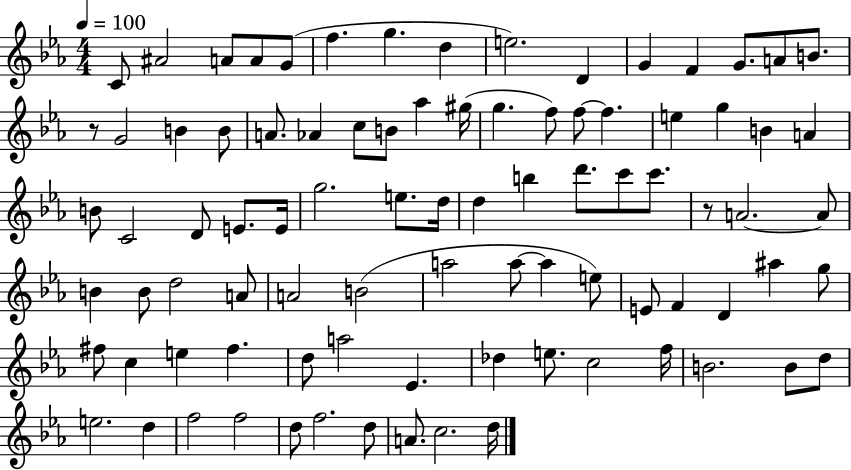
X:1
T:
M:4/4
L:1/8
Q:1/4=100
K:Eb
C ^A4 =A =A (G | f3 g3 d2 | =e6) D2 | G2 F2 G3/2 =A =B3/2 |
z G4 =B2 =B | =A3/2 _A2 c =B _a2 (^g/2 | g3 f) f- f3 | =e2 g2 =B2 =A2 |
=B C4 D =E3/2 =E/2 | g6 =e3/2 d/2 | d2 =b2 d'3/2 c' c'3/2 | z =A6- =A |
=B2 =B d4 =A | =A4 (=B4 | =a4 =a- =a2 =e) | =E F2 D2 ^a2 g |
^f c2 =e2 ^f3 | d =a4 E3 | _d2 =e3/2 c4 f/2 | =B6 =B d |
=e6 d2 | f4 f4 | d f6 d | =A3/2 c6 d/2 |]